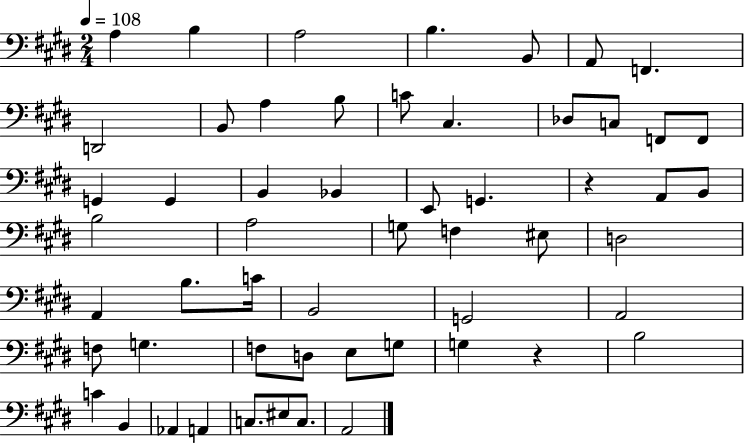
{
  \clef bass
  \numericTimeSignature
  \time 2/4
  \key e \major
  \tempo 4 = 108
  a4 b4 | a2 | b4. b,8 | a,8 f,4. | \break d,2 | b,8 a4 b8 | c'8 cis4. | des8 c8 f,8 f,8 | \break g,4 g,4 | b,4 bes,4 | e,8 g,4. | r4 a,8 b,8 | \break b2 | a2 | g8 f4 eis8 | d2 | \break a,4 b8. c'16 | b,2 | g,2 | a,2 | \break f8 g4. | f8 d8 e8 g8 | g4 r4 | b2 | \break c'4 b,4 | aes,4 a,4 | c8. eis8 c8. | a,2 | \break \bar "|."
}